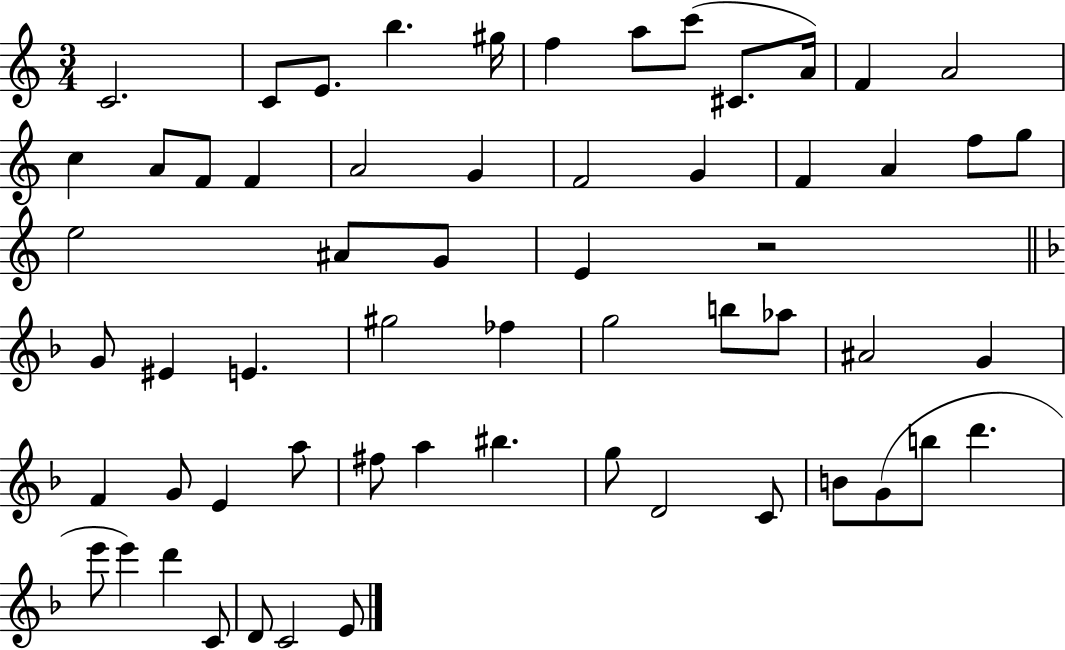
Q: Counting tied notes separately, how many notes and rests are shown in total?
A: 60